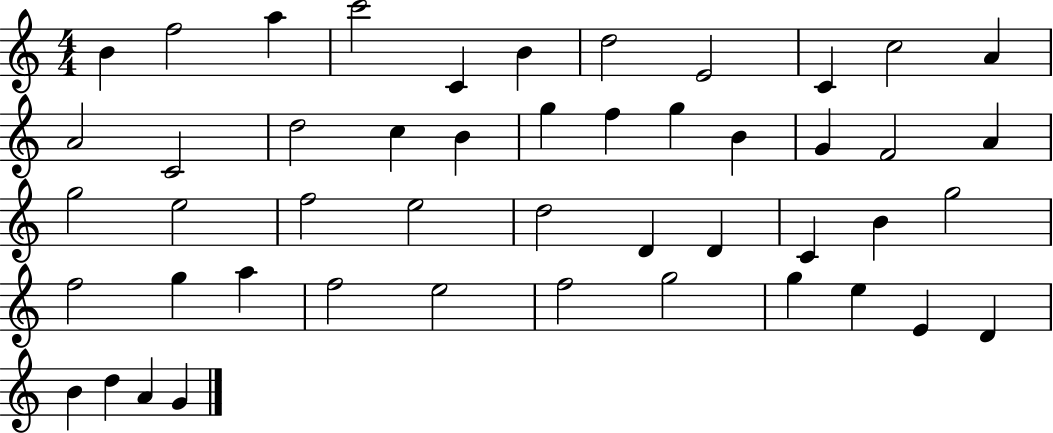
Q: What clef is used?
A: treble